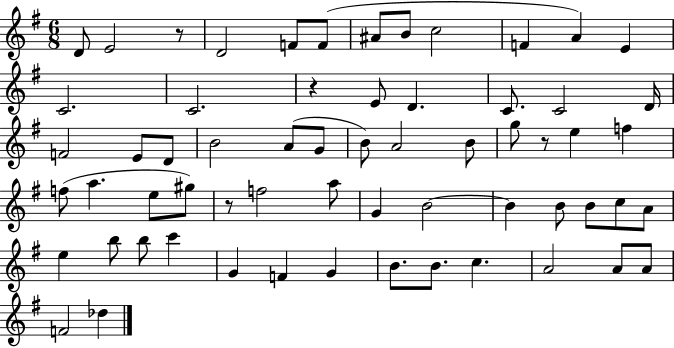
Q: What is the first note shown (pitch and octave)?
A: D4